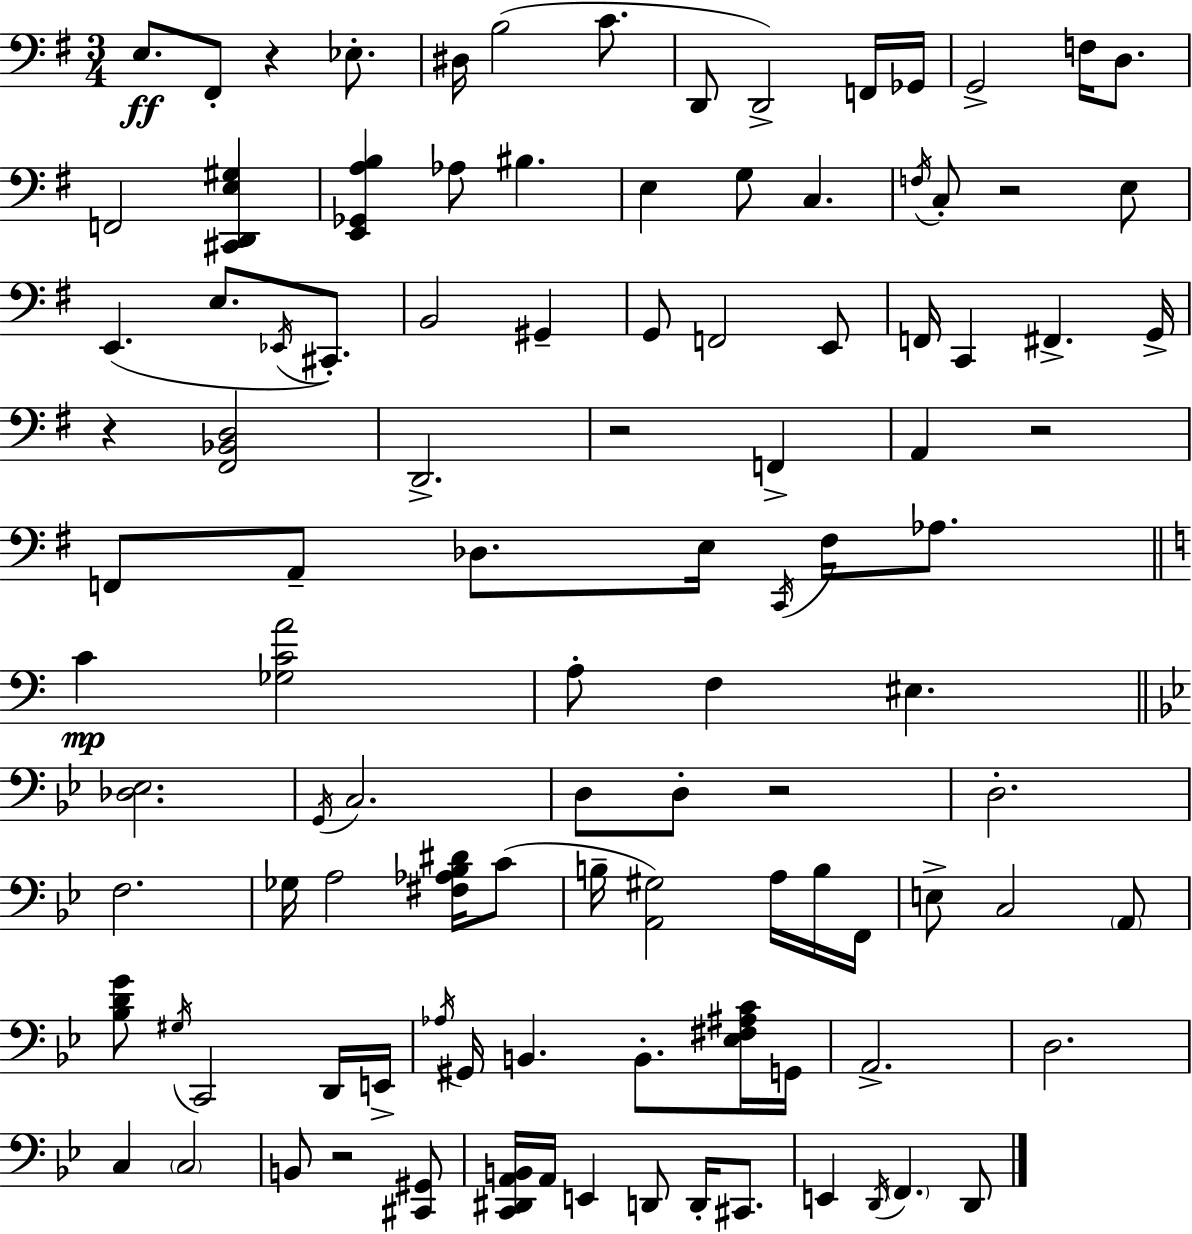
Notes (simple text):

E3/e. F#2/e R/q Eb3/e. D#3/s B3/h C4/e. D2/e D2/h F2/s Gb2/s G2/h F3/s D3/e. F2/h [C#2,D2,E3,G#3]/q [E2,Gb2,A3,B3]/q Ab3/e B#3/q. E3/q G3/e C3/q. {F3/s} C3/e R/h E3/e E2/q. E3/e. {Eb2/s} C#2/e. B2/h G#2/q G2/e F2/h E2/e F2/s C2/q F#2/q. G2/s R/q [F#2,Bb2,D3]/h D2/h. R/h F2/q A2/q R/h F2/e A2/e Db3/e. E3/s {C2/s} F#3/s Ab3/e. C4/q [Gb3,C4,A4]/h A3/e F3/q E#3/q. [Db3,Eb3]/h. {G2/s} C3/h. D3/e D3/e R/h D3/h. F3/h. Gb3/s A3/h [F#3,Ab3,Bb3,D#4]/s C4/e B3/s [A2,G#3]/h A3/s B3/s F2/s E3/e C3/h A2/e [Bb3,D4,G4]/e {G#3/s} C2/h D2/s E2/s {Ab3/s} G#2/s B2/q. B2/e. [Eb3,F#3,A#3,C4]/s G2/s A2/h. D3/h. C3/q C3/h B2/e R/h [C#2,G#2]/e [C2,D#2,A2,B2]/s A2/s E2/q D2/e D2/s C#2/e. E2/q {D2/s} F2/q. D2/e